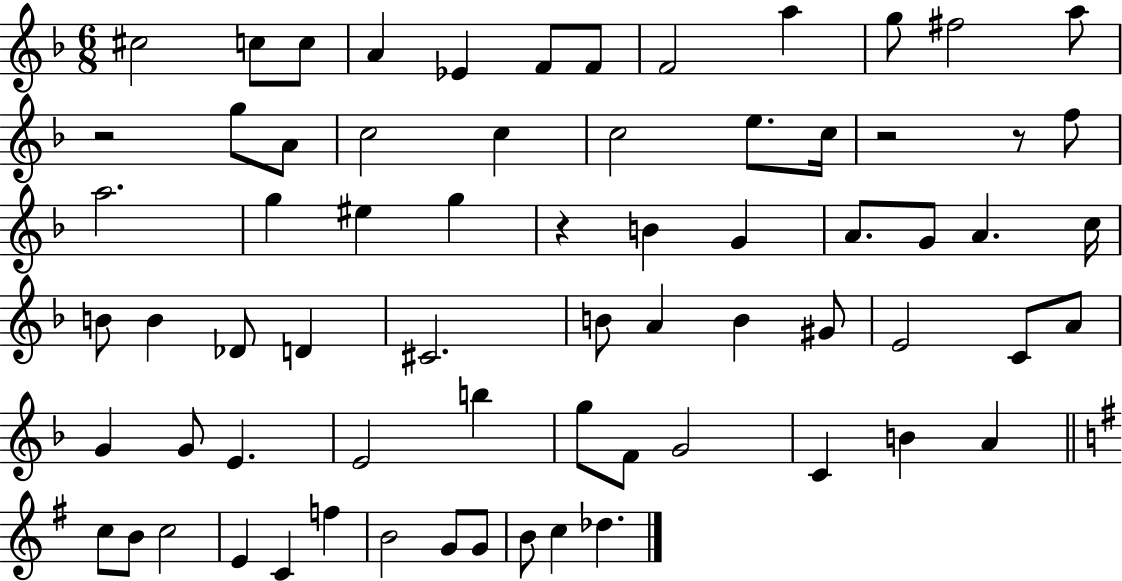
C#5/h C5/e C5/e A4/q Eb4/q F4/e F4/e F4/h A5/q G5/e F#5/h A5/e R/h G5/e A4/e C5/h C5/q C5/h E5/e. C5/s R/h R/e F5/e A5/h. G5/q E#5/q G5/q R/q B4/q G4/q A4/e. G4/e A4/q. C5/s B4/e B4/q Db4/e D4/q C#4/h. B4/e A4/q B4/q G#4/e E4/h C4/e A4/e G4/q G4/e E4/q. E4/h B5/q G5/e F4/e G4/h C4/q B4/q A4/q C5/e B4/e C5/h E4/q C4/q F5/q B4/h G4/e G4/e B4/e C5/q Db5/q.